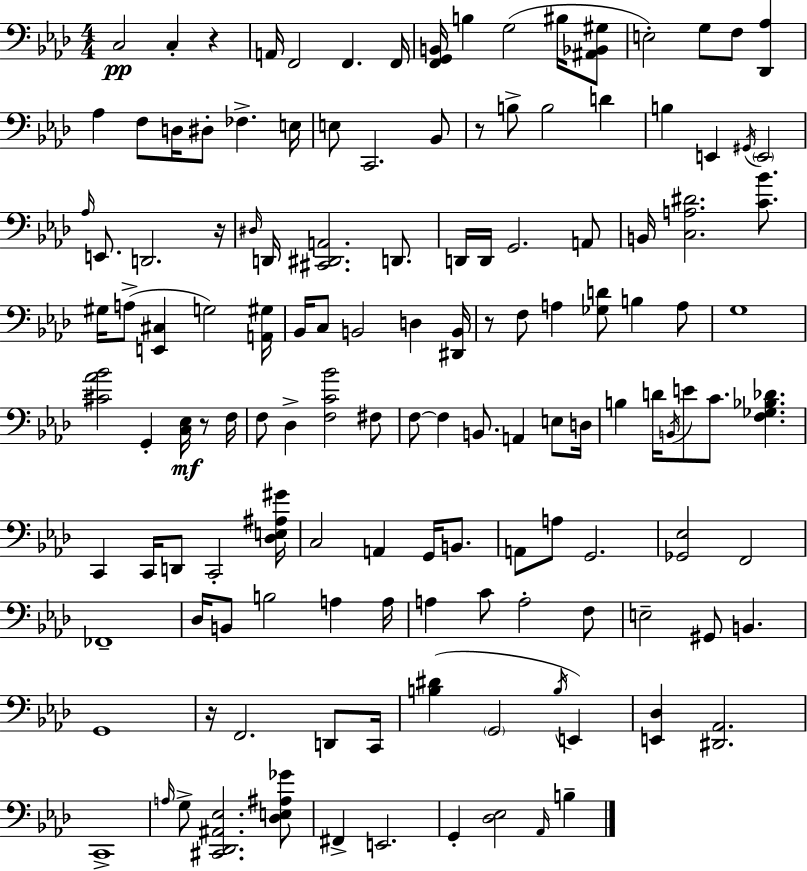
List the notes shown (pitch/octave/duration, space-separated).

C3/h C3/q R/q A2/s F2/h F2/q. F2/s [F2,G2,B2]/s B3/q G3/h B#3/s [A#2,Bb2,G#3]/e E3/h G3/e F3/e [Db2,Ab3]/q Ab3/q F3/e D3/s D#3/e Fb3/q. E3/s E3/e C2/h. Bb2/e R/e B3/e B3/h D4/q B3/q E2/q {G#2/s} E2/h {Ab3/s} E2/e. D2/h. R/s {D#3/s} D2/s [C#2,D#2,A2]/h. D2/e. D2/s D2/s G2/h. A2/e B2/s [C3,A3,D#4]/h. [C4,Bb4]/e. G#3/s A3/e [E2,C#3]/q G3/h [A2,G#3]/s Bb2/s C3/e B2/h D3/q [D#2,B2]/s R/e F3/e A3/q [Gb3,D4]/e B3/q A3/e G3/w [C#4,Ab4,Bb4]/h G2/q [C3,Eb3]/s R/e F3/s F3/e Db3/q [F3,C4,Bb4]/h F#3/e F3/e F3/q B2/e. A2/q E3/e D3/s B3/q D4/s {B2/s} E4/e C4/e. [F3,Gb3,Bb3,Db4]/q. C2/q C2/s D2/e C2/h [Db3,E3,A#3,G#4]/s C3/h A2/q G2/s B2/e. A2/e A3/e G2/h. [Gb2,Eb3]/h F2/h Fb2/w Db3/s B2/e B3/h A3/q A3/s A3/q C4/e A3/h F3/e E3/h G#2/e B2/q. G2/w R/s F2/h. D2/e C2/s [B3,D#4]/q G2/h {B3/s} E2/q [E2,Db3]/q [D#2,Ab2]/h. C2/w {A3/s} G3/e [C#2,Db2,A#2,Eb3]/h. [Db3,E3,A#3,Gb4]/e F#2/q E2/h. G2/q [Db3,Eb3]/h {Ab2/s} B3/q